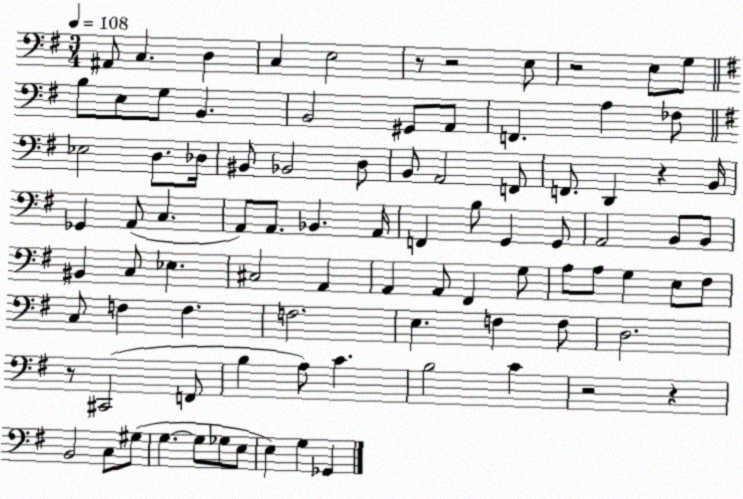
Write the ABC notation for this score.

X:1
T:
M:3/4
L:1/8
Q:1/4=108
K:G clef=bass
^A,, C,3 D,2 | C,2 E,4 | z z4 E, | z4 E, G, ||
K:G clef=bass
B, E, G, B,,3 | B,,4 ^G,, A,, | =F,,3 A,2 _F, ||
K:G clef=bass
_E,4 D,3/2 _D,/2 | ^B,, _B,,4 D, | B,, A,,4 =F,, | =F,,3/2 D,,2 z2 B,,/2 |
_G,,2 (A,, C,3 | A,,) A,,3/2 _B,,3 A,,/2 | =F,,2 B, G,,2 G,, | A,,4 B,, B,, |
^B,,2 C, _E,3 | ^C,4 A,,2 | A,,2 A,, F,,2 G, | A, A, G,2 E, F, |
C, =F,2 =F,3 | =F,6 | E,3 =F,2 =F, | D,6 |
z (^C,,4 =F,, | B,2 A,) C3 | B,4 C2 | z4 z2 |
B,,4 C, (^G, | G,3- G, _G, E, | E,2) G,2 _G,,2 |]